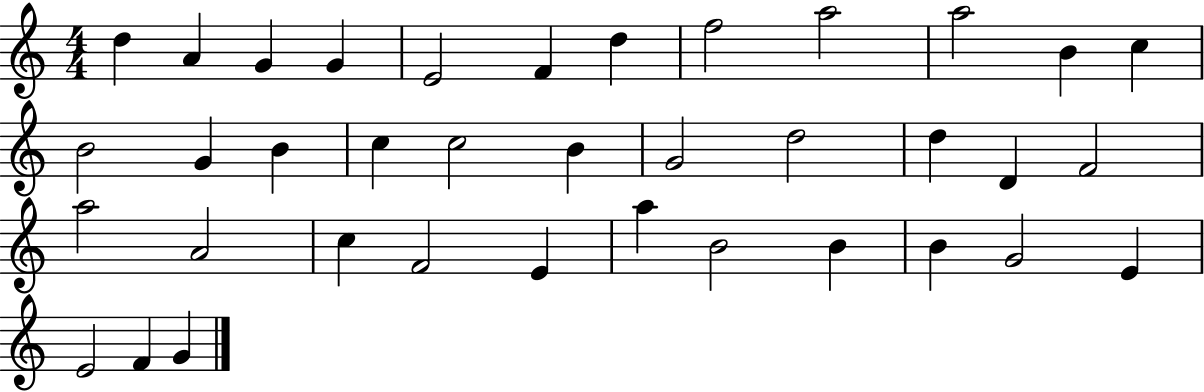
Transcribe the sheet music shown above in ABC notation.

X:1
T:
M:4/4
L:1/8
K:C
d2 A2 G2 G2 | E4 F2 d2 | f4 a4 | a4 B2 c2 |
B4 G2 B2 | c2 c4 B2 | G4 d4 | d2 D2 F4 |
a4 A4 | c2 F4 E2 | a2 B4 B2 | B2 G4 E2 |
E4 F2 G2 |]